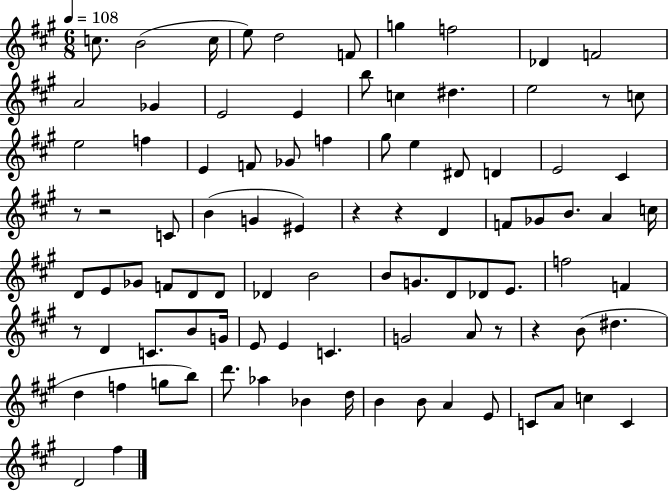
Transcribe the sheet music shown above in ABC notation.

X:1
T:
M:6/8
L:1/8
Q:1/4=108
K:A
=c3/2 (B4 =c/2 | e) d4 =F | =g2 =f4 | _D2 =F4 |
A4 _G2 | E4 E2 | b =c2 ^d3 | e4 z =c |
e4 =f2 | E2 =F _G =f2 | g e2 ^D =D2 | E4 C2 |
z z4 =C | (B2 =G2 ^E2) | z2 z2 D2 | =F _G B3/2 A2 =c/2 |
D E _G =F D D | _D2 B4 | B =G3/2 D _D E3/2 | =f4 =F2 |
z D2 =C3/2 B =G/2 | E E2 =C3 | =G4 A z | z2 (B ^d3 |
d2 =f2 =g b) | d'3/2 _a2 _B2 d/2 | B2 B A2 E | =C A =c2 =C2 |
D4 f2 |]